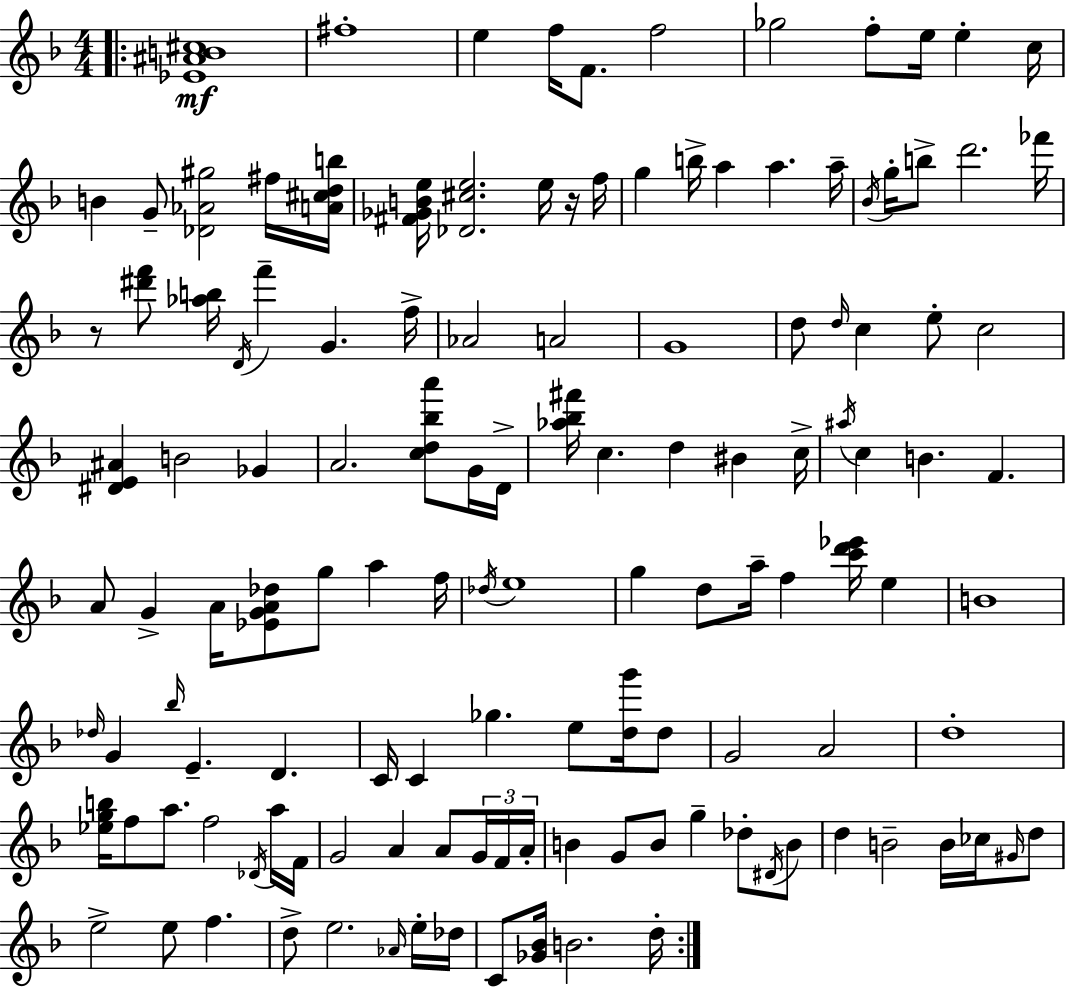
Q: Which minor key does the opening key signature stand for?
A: D minor